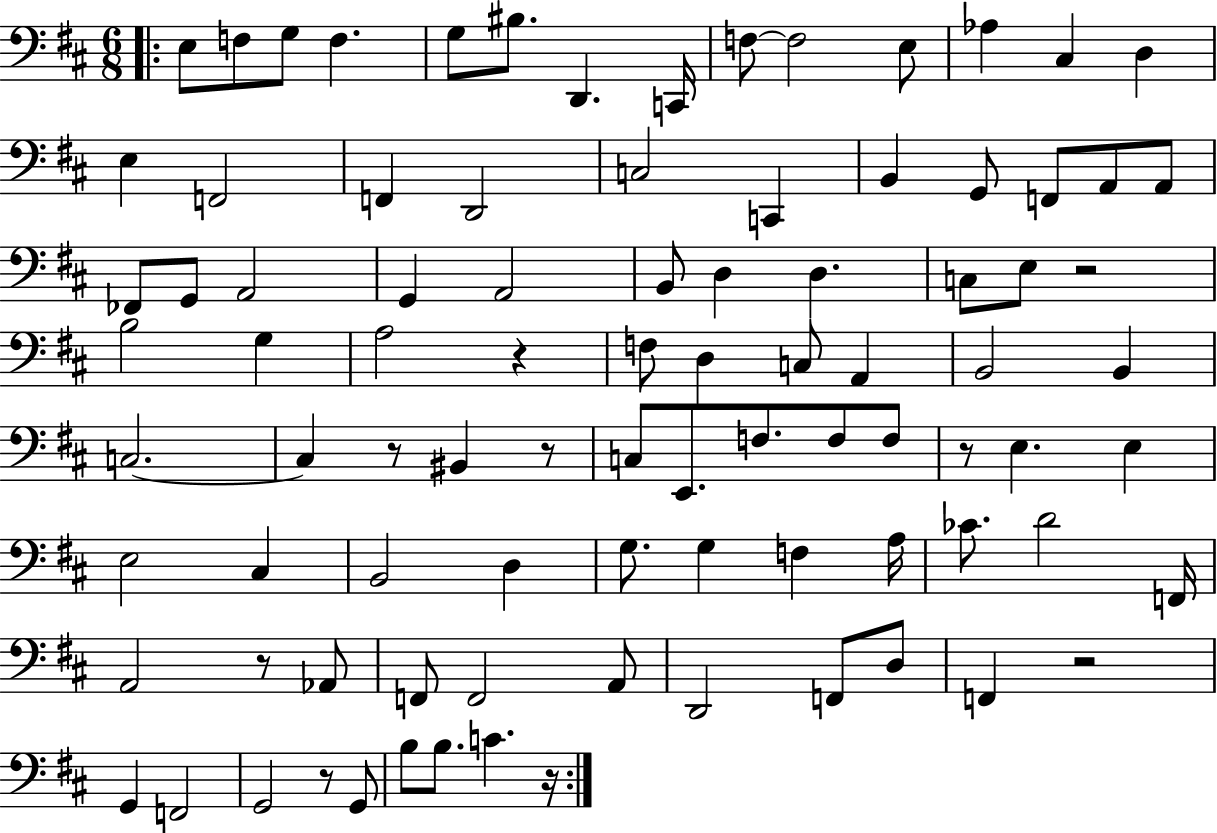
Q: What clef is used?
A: bass